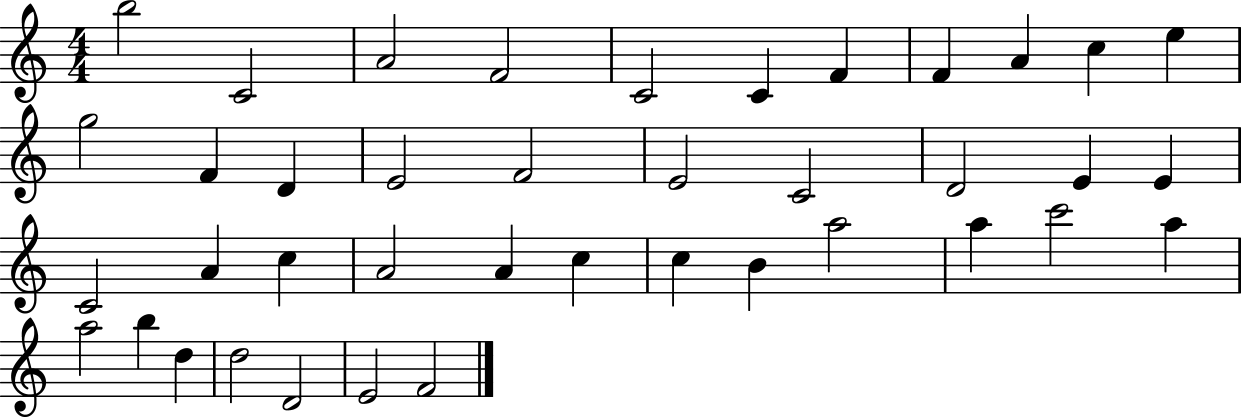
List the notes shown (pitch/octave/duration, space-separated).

B5/h C4/h A4/h F4/h C4/h C4/q F4/q F4/q A4/q C5/q E5/q G5/h F4/q D4/q E4/h F4/h E4/h C4/h D4/h E4/q E4/q C4/h A4/q C5/q A4/h A4/q C5/q C5/q B4/q A5/h A5/q C6/h A5/q A5/h B5/q D5/q D5/h D4/h E4/h F4/h